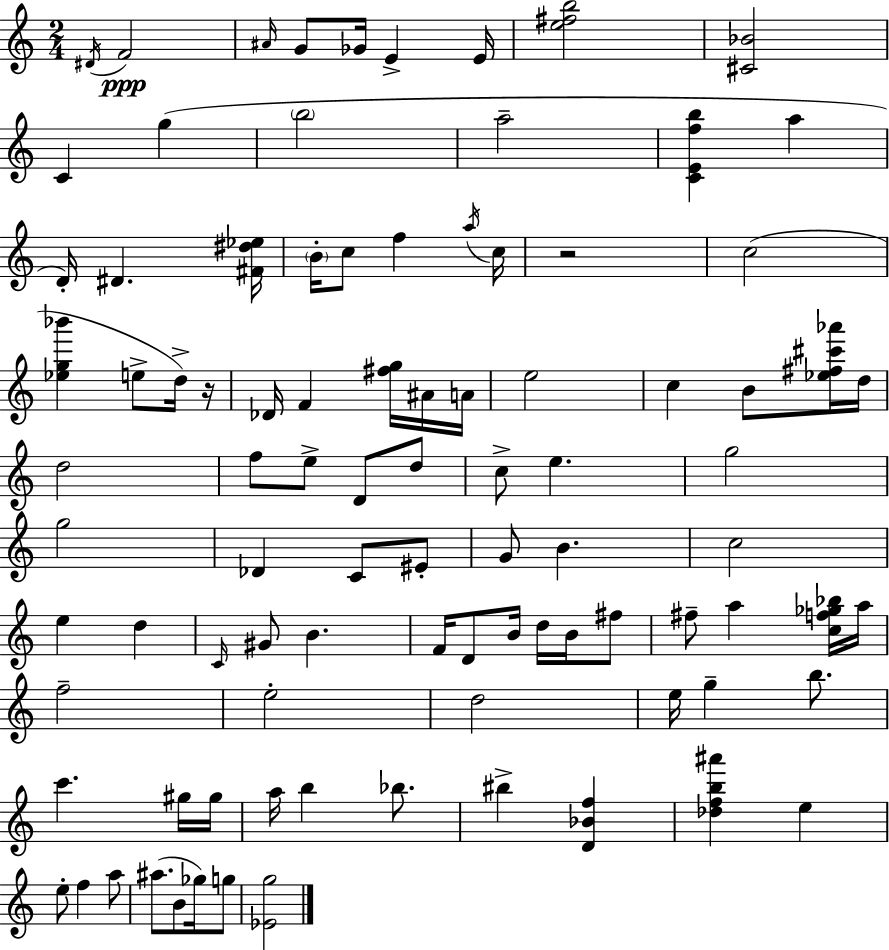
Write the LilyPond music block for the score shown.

{
  \clef treble
  \numericTimeSignature
  \time 2/4
  \key c \major
  \acciaccatura { dis'16 }\ppp f'2 | \grace { ais'16 } g'8 ges'16 e'4-> e'16 | <e'' fis'' b''>2 | <cis' bes'>2 | \break c'4 g''4( | \parenthesize b''2 | a''2-- | <c' e' f'' b''>4 a''4 | \break d'16-.) dis'4. <fis' dis'' ees''>16 | \parenthesize b'16-. c''8 f''4 \acciaccatura { a''16 } c''16 | r2 | c''2( | \break <ees'' g'' bes'''>4 e''8-> d''16->) r16 | des'16 f'4 <fis'' g''>16 ais'16 a'16 | e''2 | c''4 b'8 <ees'' fis'' cis''' aes'''>16 d''16 | \break d''2 | f''8 e''8-> d'8 d''8 | c''8-> e''4. | g''2 | \break g''2 | des'4 c'8 eis'8-. | g'8 b'4. | c''2 | \break e''4 d''4 | \grace { c'16 } gis'8 b'4. | f'16 d'8 b'16 d''16 b'16 fis''8 | fis''8-- a''4 <c'' f'' ges'' bes''>16 a''16 | \break f''2-- | e''2-. | d''2 | e''16 g''4-- b''8. | \break c'''4. gis''16 gis''16 | a''16 b''4 bes''8. | bis''4-> <d' bes' f''>4 | <des'' f'' b'' ais'''>4 e''4 | \break e''8-. f''4 a''8 | ais''8.( b'8 ges''16) g''8 | <ees' g''>2 | \bar "|."
}